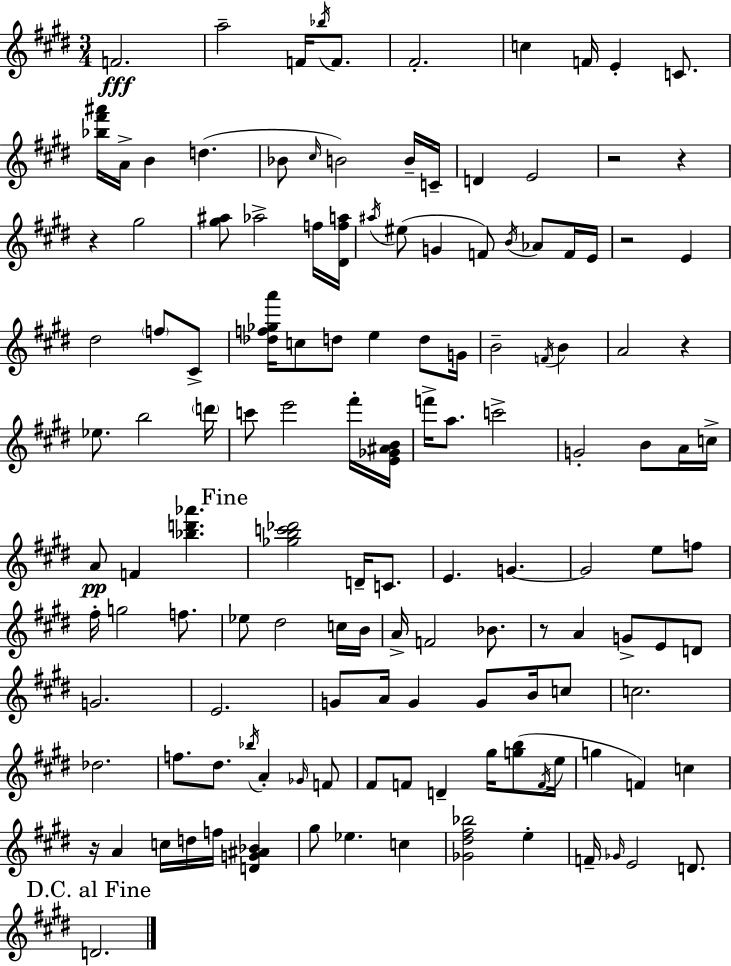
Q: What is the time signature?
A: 3/4